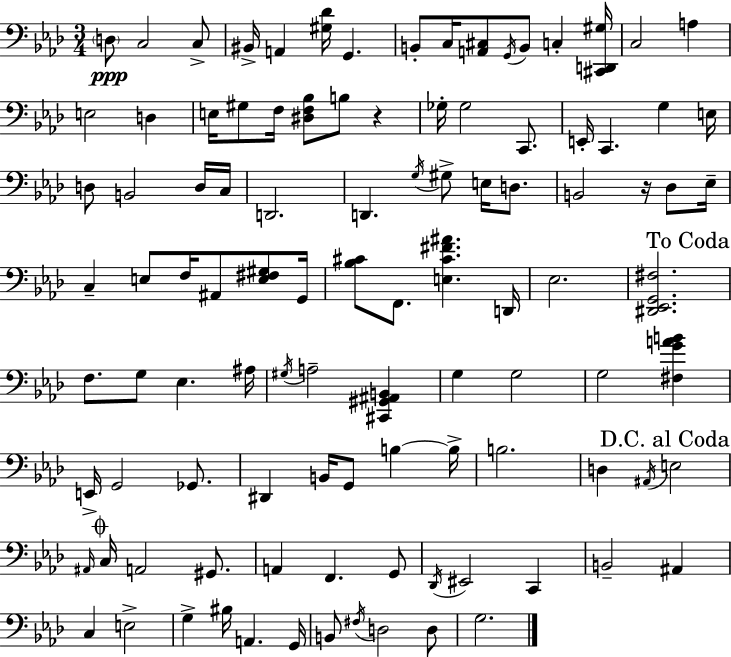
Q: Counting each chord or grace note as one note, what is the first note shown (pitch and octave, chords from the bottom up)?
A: D3